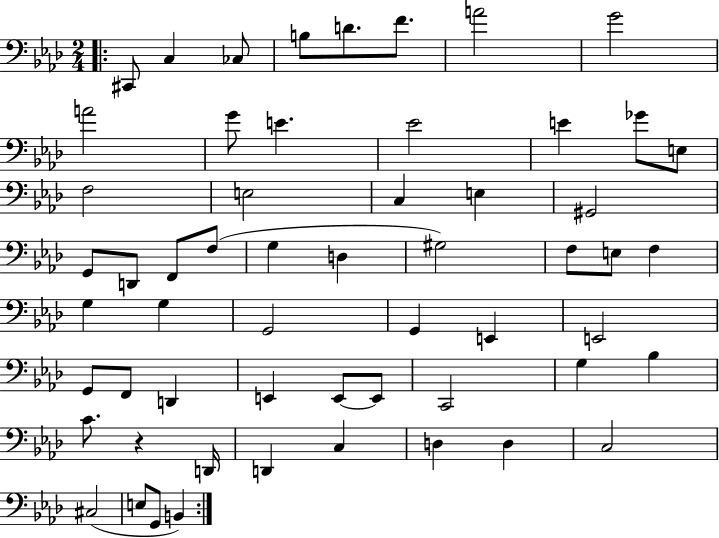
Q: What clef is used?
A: bass